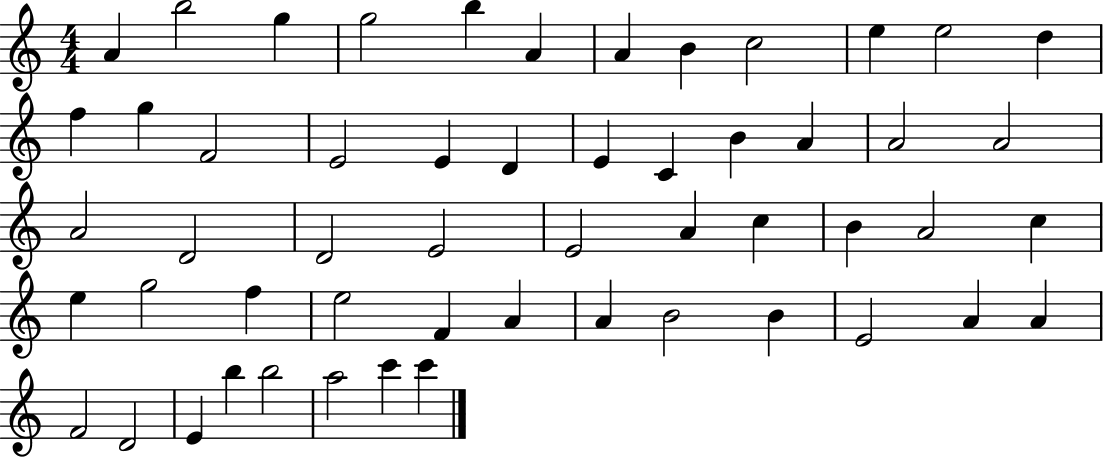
X:1
T:
M:4/4
L:1/8
K:C
A2 b4 g2 | g4 b2 A2 | A2 B2 c4 | e2 e4 d2 |
f2 g2 F4 | E4 E2 D2 | E2 C2 B2 A2 | A4 A4 |
A4 D4 | D4 E4 | E4 A2 c2 | B2 A4 c2 |
e2 g4 f2 | e4 F2 A2 | A2 B4 B2 | E4 A2 A2 |
F4 D4 | E2 b2 b4 | a4 c'2 c'2 |]